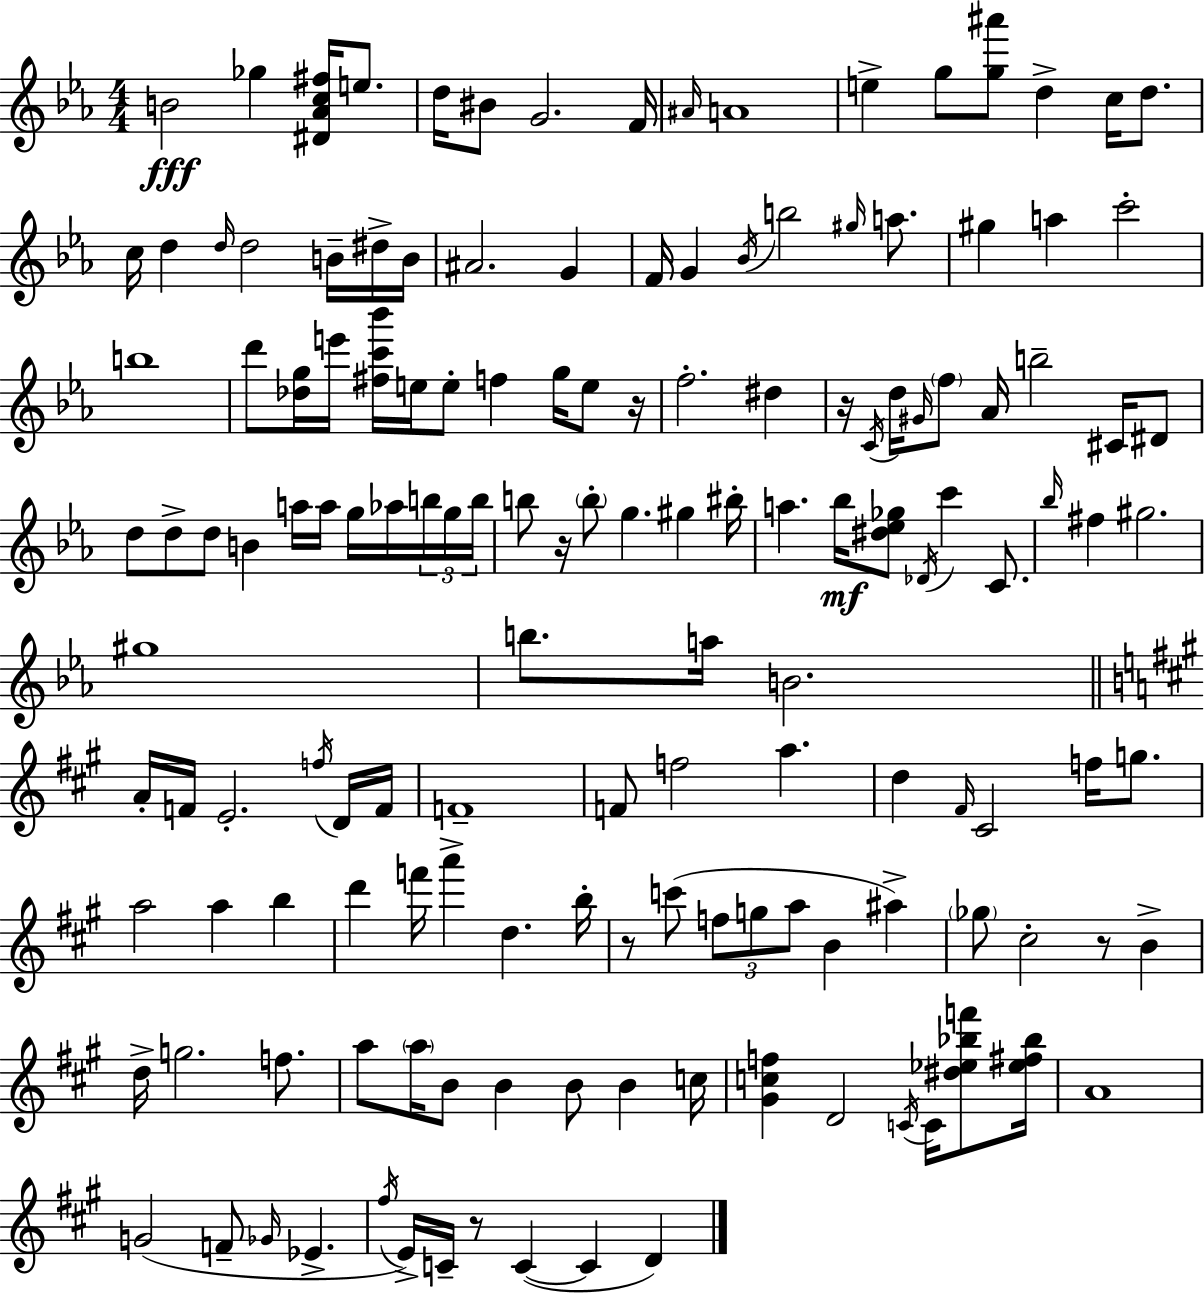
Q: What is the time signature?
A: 4/4